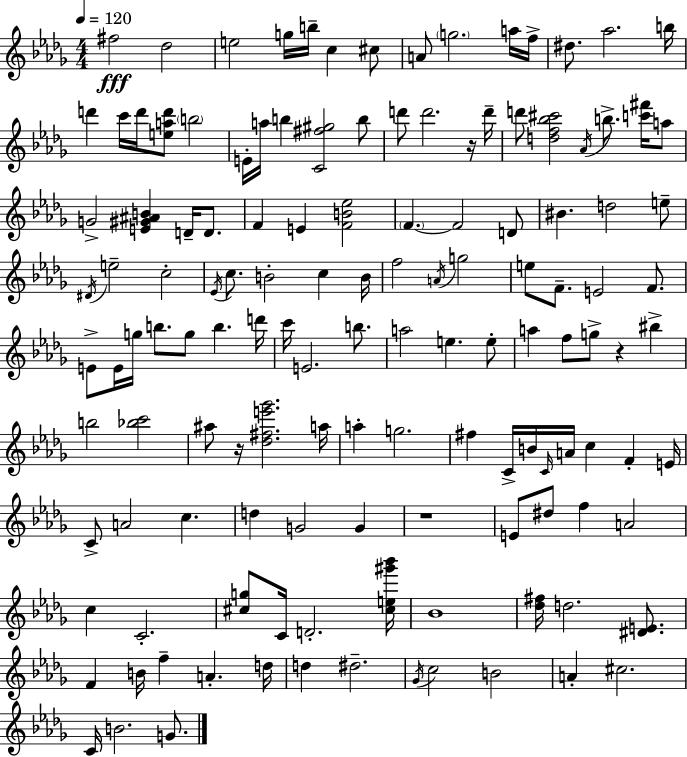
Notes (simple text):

F#5/h Db5/h E5/h G5/s B5/s C5/q C#5/e A4/e G5/h. A5/s F5/s D#5/e. Ab5/h. B5/s D6/q C6/s D6/s [E5,A5,D6]/e B5/h E4/s A5/s B5/q [C4,F#5,G#5]/h B5/e D6/e D6/h. R/s D6/s D6/e [D5,F5,Bb5,C#6]/h {Ab4/s} B5/e. [C6,F#6]/s A5/e G4/h [E4,G#4,A#4,B4]/q D4/s D4/e. F4/q E4/q [F4,B4,Eb5]/h F4/q. F4/h D4/e B#4/q. D5/h E5/e {D#4/s} E5/h C5/h {Eb4/s} C5/e. B4/h C5/q B4/s F5/h {A4/s} G5/h E5/e F4/e. E4/h F4/e. E4/e E4/s G5/s B5/e. G5/e B5/q. D6/s C6/s E4/h. B5/e. A5/h E5/q. E5/e A5/q F5/e G5/e R/q B#5/q B5/h [Bb5,C6]/h A#5/e R/s [Db5,F#5,E6,Gb6]/h. A5/s A5/q G5/h. F#5/q C4/s B4/s {C4/s} A4/s C5/q F4/q E4/s C4/e A4/h C5/q. D5/q G4/h G4/q R/w E4/e D#5/e F5/q A4/h C5/q C4/h. [C#5,G5]/e C4/s D4/h. [C#5,E5,G#6,Bb6]/s Bb4/w [Db5,F#5]/s D5/h. [D#4,E4]/e. F4/q B4/s F5/q A4/q. D5/s D5/q D#5/h. {Gb4/s} C5/h B4/h A4/q C#5/h. C4/s B4/h. G4/e.